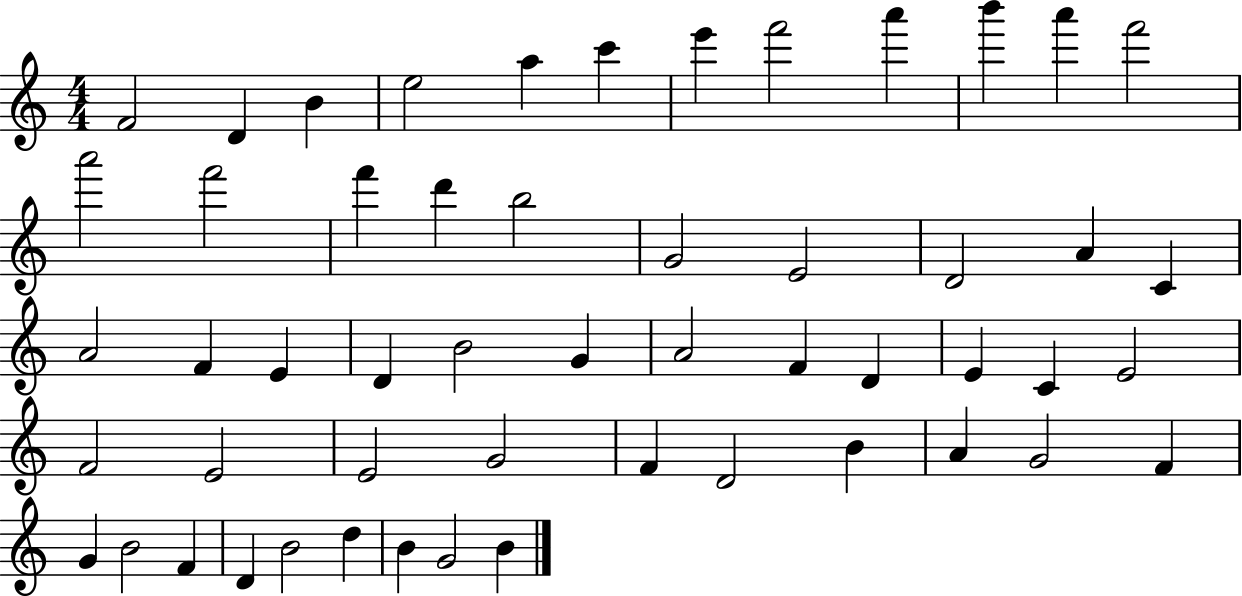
{
  \clef treble
  \numericTimeSignature
  \time 4/4
  \key c \major
  f'2 d'4 b'4 | e''2 a''4 c'''4 | e'''4 f'''2 a'''4 | b'''4 a'''4 f'''2 | \break a'''2 f'''2 | f'''4 d'''4 b''2 | g'2 e'2 | d'2 a'4 c'4 | \break a'2 f'4 e'4 | d'4 b'2 g'4 | a'2 f'4 d'4 | e'4 c'4 e'2 | \break f'2 e'2 | e'2 g'2 | f'4 d'2 b'4 | a'4 g'2 f'4 | \break g'4 b'2 f'4 | d'4 b'2 d''4 | b'4 g'2 b'4 | \bar "|."
}